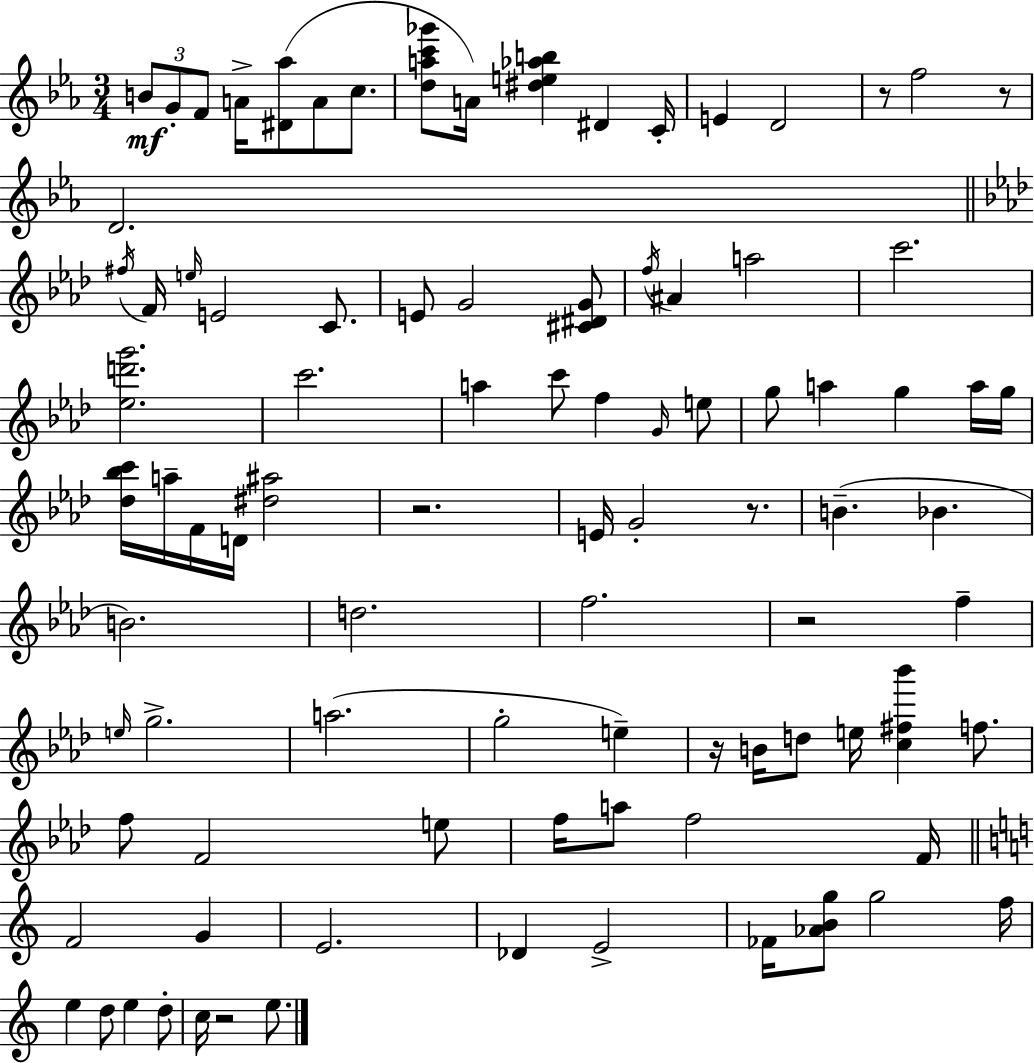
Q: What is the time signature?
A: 3/4